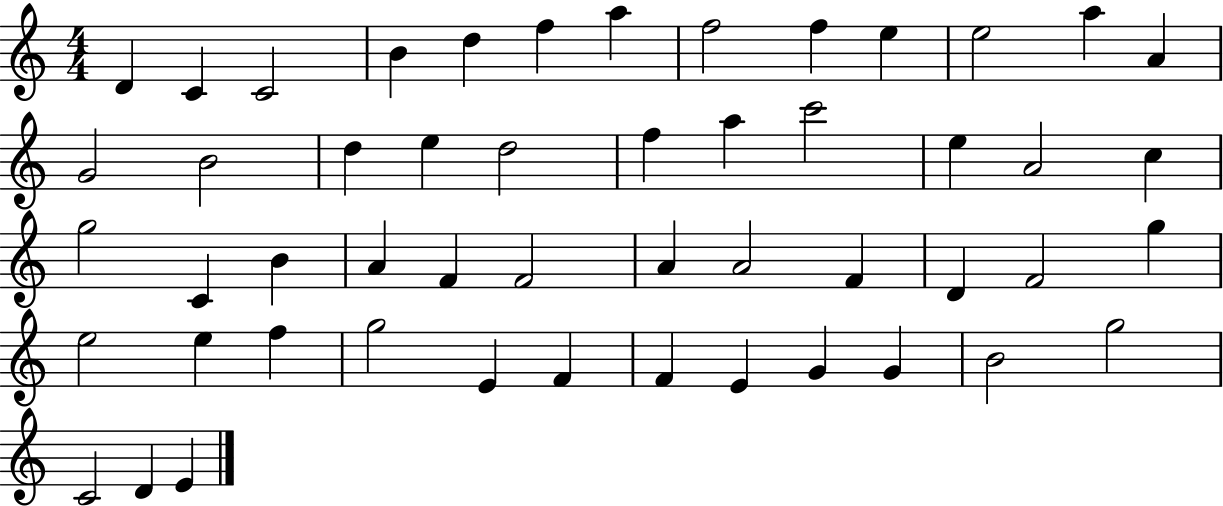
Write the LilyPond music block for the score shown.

{
  \clef treble
  \numericTimeSignature
  \time 4/4
  \key c \major
  d'4 c'4 c'2 | b'4 d''4 f''4 a''4 | f''2 f''4 e''4 | e''2 a''4 a'4 | \break g'2 b'2 | d''4 e''4 d''2 | f''4 a''4 c'''2 | e''4 a'2 c''4 | \break g''2 c'4 b'4 | a'4 f'4 f'2 | a'4 a'2 f'4 | d'4 f'2 g''4 | \break e''2 e''4 f''4 | g''2 e'4 f'4 | f'4 e'4 g'4 g'4 | b'2 g''2 | \break c'2 d'4 e'4 | \bar "|."
}